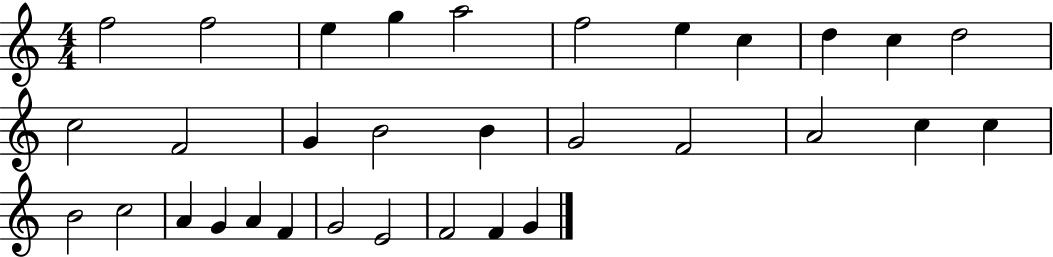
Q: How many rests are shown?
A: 0